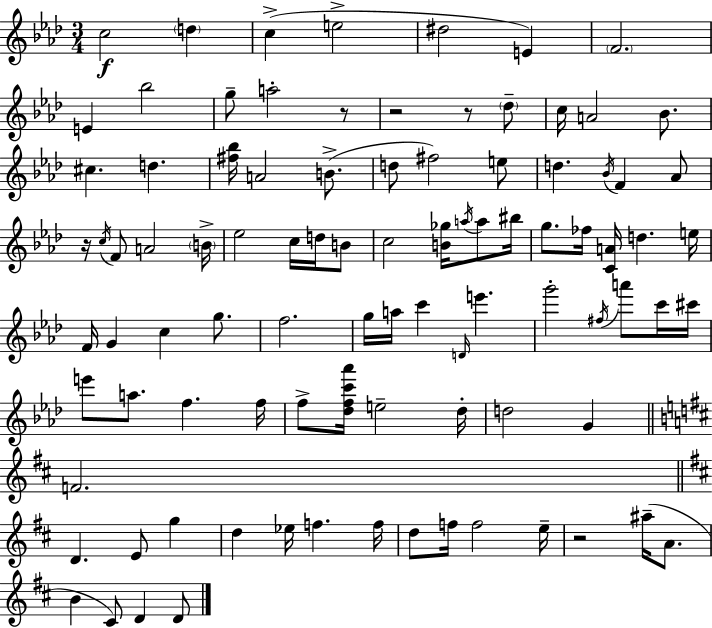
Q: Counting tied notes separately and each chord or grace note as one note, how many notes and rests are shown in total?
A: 93